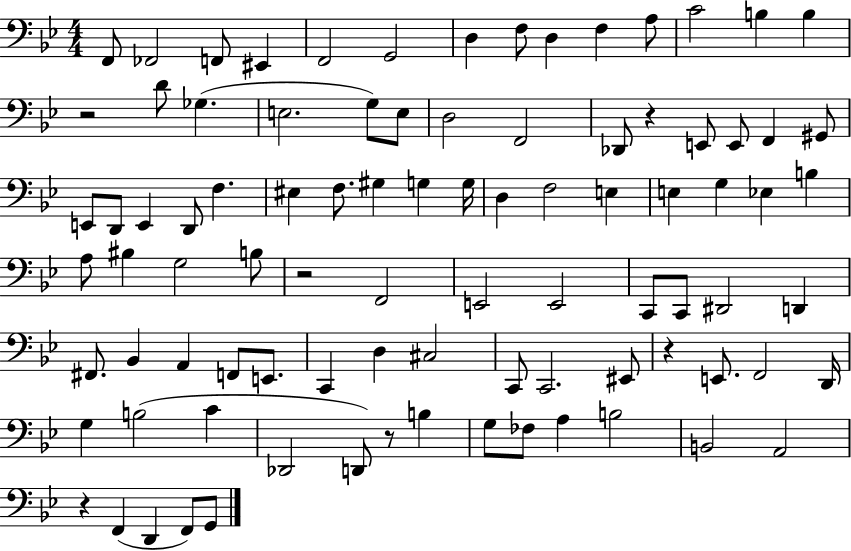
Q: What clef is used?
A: bass